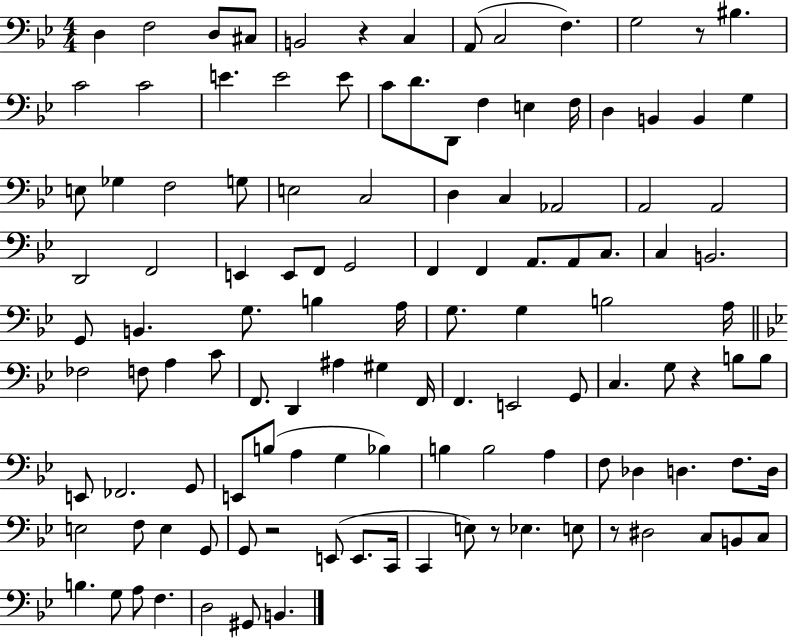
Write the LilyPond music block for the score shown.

{
  \clef bass
  \numericTimeSignature
  \time 4/4
  \key bes \major
  d4 f2 d8 cis8 | b,2 r4 c4 | a,8( c2 f4.) | g2 r8 bis4. | \break c'2 c'2 | e'4. e'2 e'8 | c'8 d'8. d,8 f4 e4 f16 | d4 b,4 b,4 g4 | \break e8 ges4 f2 g8 | e2 c2 | d4 c4 aes,2 | a,2 a,2 | \break d,2 f,2 | e,4 e,8 f,8 g,2 | f,4 f,4 a,8. a,8 c8. | c4 b,2. | \break g,8 b,4. g8. b4 a16 | g8. g4 b2 a16 | \bar "||" \break \key bes \major fes2 f8 a4 c'8 | f,8. d,4 ais4 gis4 f,16 | f,4. e,2 g,8 | c4. g8 r4 b8 b8 | \break e,8 fes,2. g,8 | e,8 b8( a4 g4 bes4) | b4 b2 a4 | f8 des4 d4. f8. d16 | \break e2 f8 e4 g,8 | g,8 r2 e,8( e,8. c,16 | c,4 e8) r8 ees4. e8 | r8 dis2 c8 b,8 c8 | \break b4. g8 a8 f4. | d2 gis,8 b,4. | \bar "|."
}